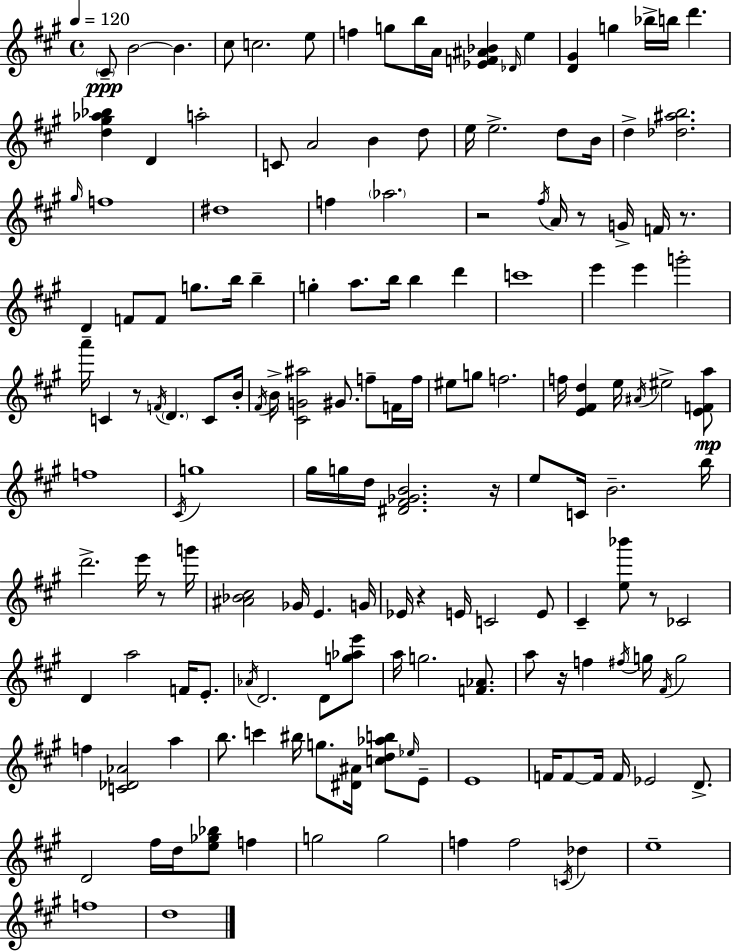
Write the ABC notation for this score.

X:1
T:
M:C
L:1/8
Q:1/4=120
K:A
!ppp!!tenuto!C B4- B3 | c =c6 e | =f2 =g b/2 A/2 [_E=F^A_B]2 {_D/2} =e2 | [DG]2 =g2 !accent!_b/2 =b/2 d'3 |
[dg_a_b]2 D2 .=a4 | =C A4 B2 d | e/2 !accent!e6 d B/2 | !accent!d2 [_d^ab]6 |
{g/2} =f8 | ^d8 | =f2 _a6 | z4 {/f/2} A/2 z !accent!=G/2 =F/2 z3/2 |
D2 =F =F =g3/2 b/2 !tenuto!b2 | .=g2 a3/2 b/2 b2 d'2 | =c'8 | e'2 e'2 .=g'4 |
!tenuto!a'/2 =C2 z {/=F/2} D3 =C .B/2 | {/F/2} !accent!B/2 [C=G^a]4 ^G3/2 !tenuto!=f =F/2 =f/2 | ^e =g =f6 | =f/2 [E^Fd]2 e/2 {/^A/2} !accent!^e4 !mp![=E=F=a] |
=f8 | {/C/2} =g8 | g/2 =g/2 d/2 [^DF_GB]6 z/2 | e =C/2 !tenuto!B6 b/2 |
!accent!d'6 e'/2 z =g'/2 | [^A_Bc]4 _G/2 E3 =G/2 | _E/2 z2 =E/2 =C4 =E | !tenuto!C2 [e_b'] z _C4 |
D2 a4 =F/2 .E3/2 | {/_A/2} D6 D [=g_ae'] | a/2 =g6 [=F_A]3/2 | a z/2 =f2 {/^f/2} =g/2 {/^F/2} =g4 |
=f2 [=C_D_A]4 =a2 | b3/2 =c'2 ^b/2 =g3/2 [^D^A]/2 [=c=d_a=b] {_e/2} !tenuto!=E | E8 | =F/2 =F- =F/2 =F/2 _E4 !accent!D3/2 |
D4 f/2 d/2 [e_g_b] =f2 | =g4 =g4 | =f2 =f4 {/=C/2} _d2 | !tenuto!e8 |
=f8 | d8 |]